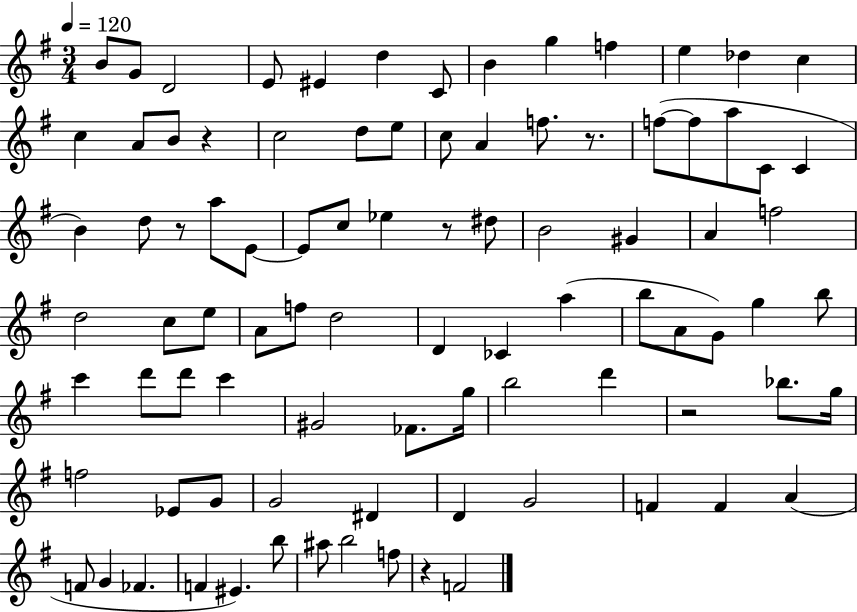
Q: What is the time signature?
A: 3/4